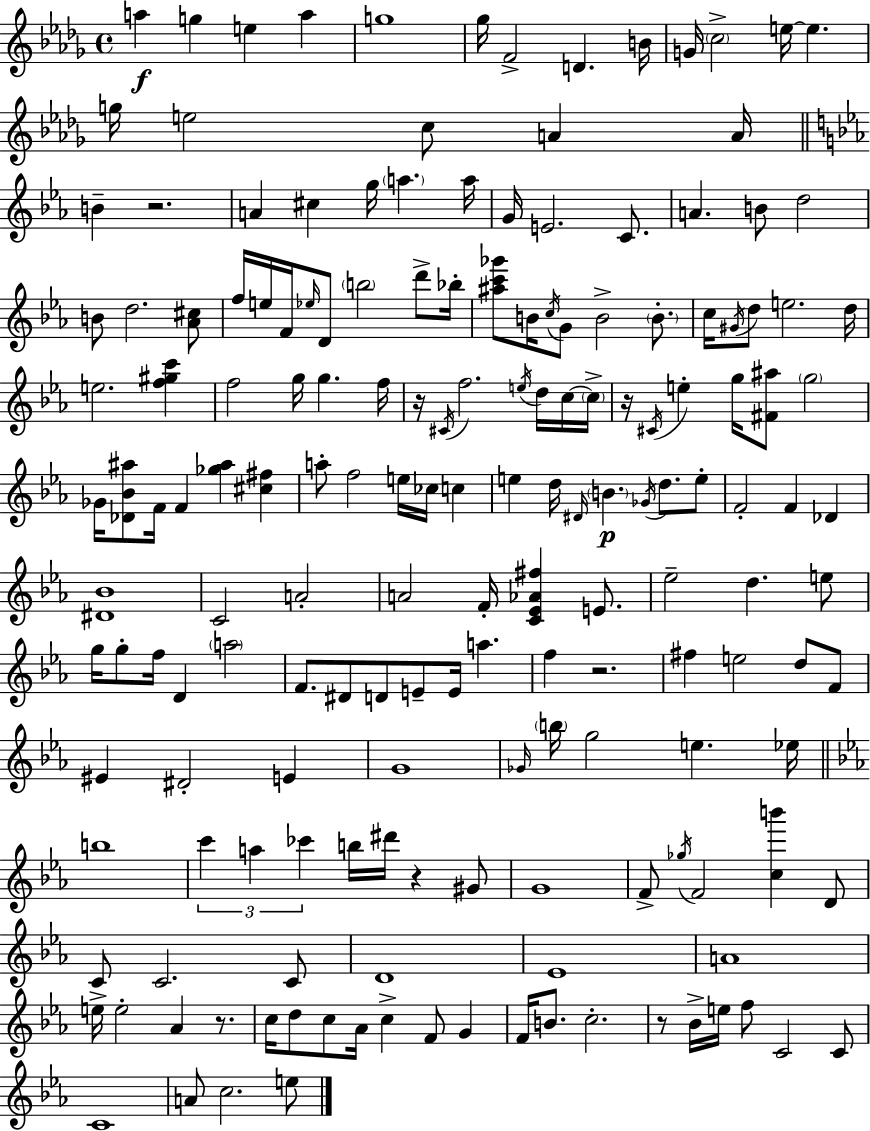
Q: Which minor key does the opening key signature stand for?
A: Bb minor